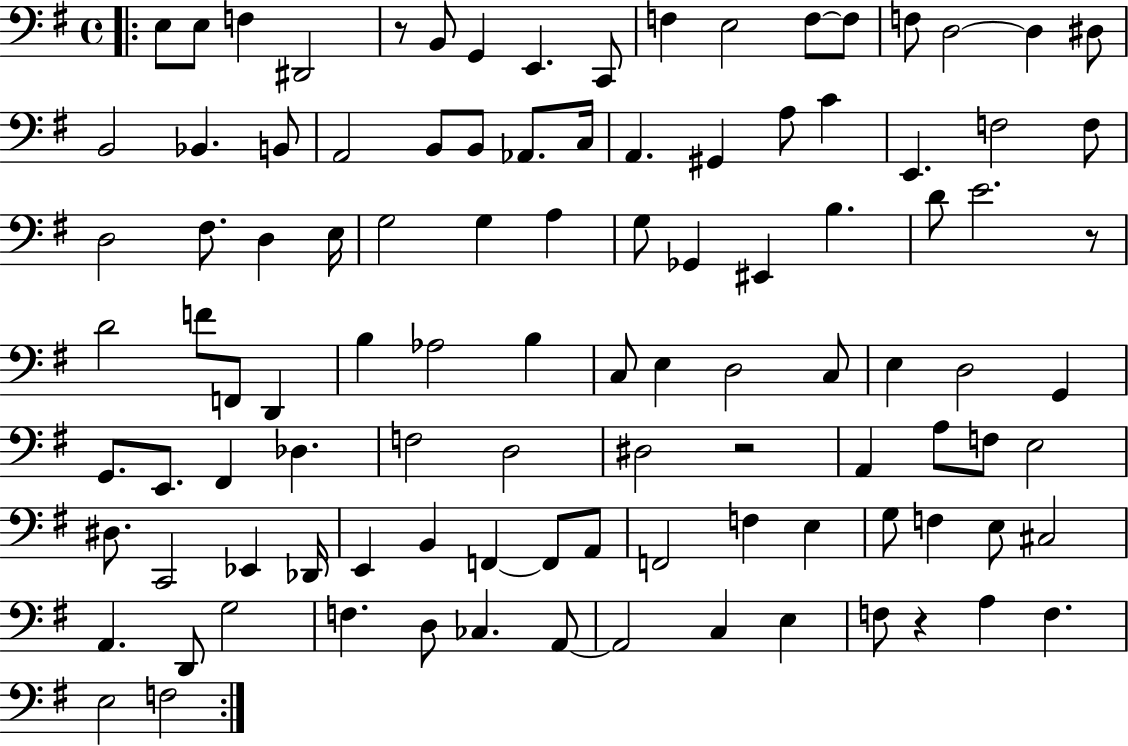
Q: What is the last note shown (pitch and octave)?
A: F3